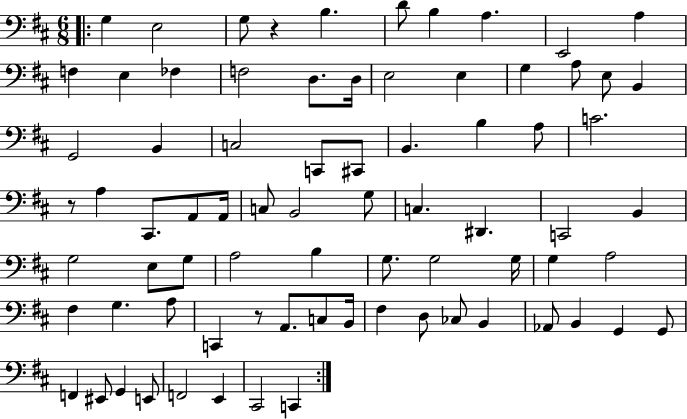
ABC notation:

X:1
T:
M:6/8
L:1/8
K:D clef=bass
|: G,2 E,4 | G, z2 B,3 | D B,2 A,3 | E,,4 A,2 |
=F,2 E,2 _F,2 | =F,4 D,3/2 D,/2 | E,4 E,2 | G,2 A, E, B,,2 |
G,,4 B,,2 | =C,4 =C,, ^C,, | B,,3 B,2 A, | =C6 |
z A,2 C,,3/2 A,, A,,/2 | =C, B,,4 G, | =C,3 ^D,,3 | =C,,4 B,,2 |
G,4 E, G, | A,4 B,2 | G,3/2 G,4 G,/2 | G,2 A,4 |
F,2 G,3 A, | =C,,2 z A,,3/2 =C, B,,/2 | F,2 D, _C, B,,2 | _A,, B,,2 G,,2 G,, |
=F,,2 ^E,, G,,2 =E,, | =F,,4 E,,2 | C,,4 =C,,2 :|